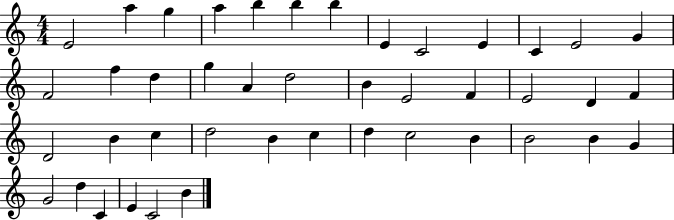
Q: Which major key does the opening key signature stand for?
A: C major